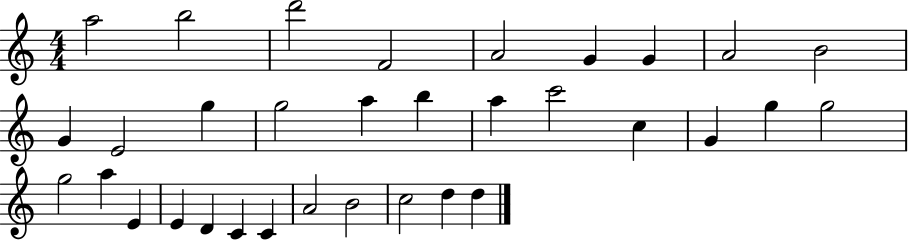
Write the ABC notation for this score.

X:1
T:
M:4/4
L:1/8
K:C
a4 b4 | d'4 F4 | A4 G2 G2 | A4 B4 |
G2 E4 g2 | g4 a2 b2 | a2 c'4 c2 | G2 g2 g4 |
g4 a2 E2 | E2 D2 C2 C2 | A4 B4 | c4 d2 d2 |]